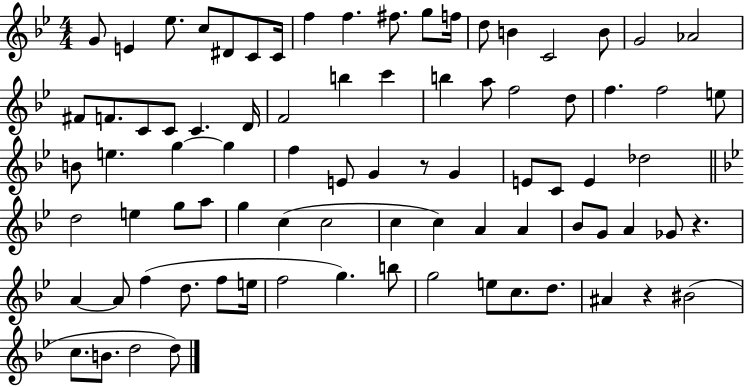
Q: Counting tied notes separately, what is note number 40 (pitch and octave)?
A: E4